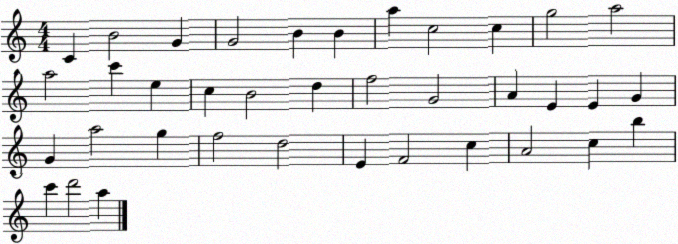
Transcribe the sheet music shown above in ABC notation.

X:1
T:
M:4/4
L:1/8
K:C
C2 B4 G2 | G4 B2 B2 | a2 c4 c2 | g4 a4 |
a4 c'2 e2 | c2 B4 d2 | f4 G4 | A2 E2 E2 G2 |
G2 a4 g2 | f4 d4 | E2 F4 c2 | A4 c2 b2 |
c'2 d'4 a2 |]